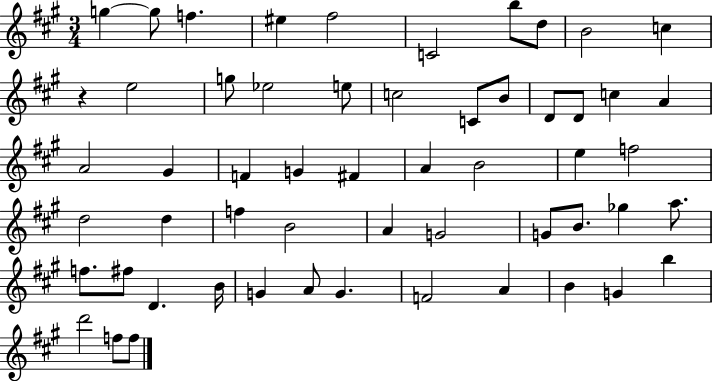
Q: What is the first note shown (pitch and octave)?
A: G5